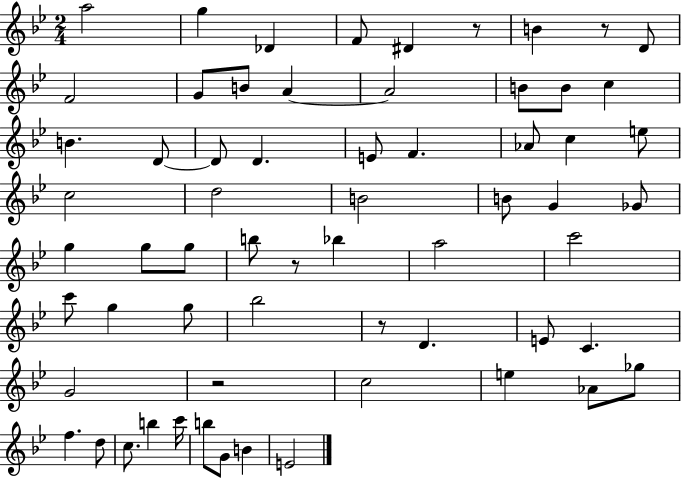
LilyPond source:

{
  \clef treble
  \numericTimeSignature
  \time 2/4
  \key bes \major
  a''2 | g''4 des'4 | f'8 dis'4 r8 | b'4 r8 d'8 | \break f'2 | g'8 b'8 a'4~ | a'2 | b'8 b'8 c''4 | \break b'4. d'8~ | d'8 d'4. | e'8 f'4. | aes'8 c''4 e''8 | \break c''2 | d''2 | b'2 | b'8 g'4 ges'8 | \break g''4 g''8 g''8 | b''8 r8 bes''4 | a''2 | c'''2 | \break c'''8 g''4 g''8 | bes''2 | r8 d'4. | e'8 c'4. | \break g'2 | r2 | c''2 | e''4 aes'8 ges''8 | \break f''4. d''8 | c''8. b''4 c'''16 | b''8 g'8 b'4 | e'2 | \break \bar "|."
}